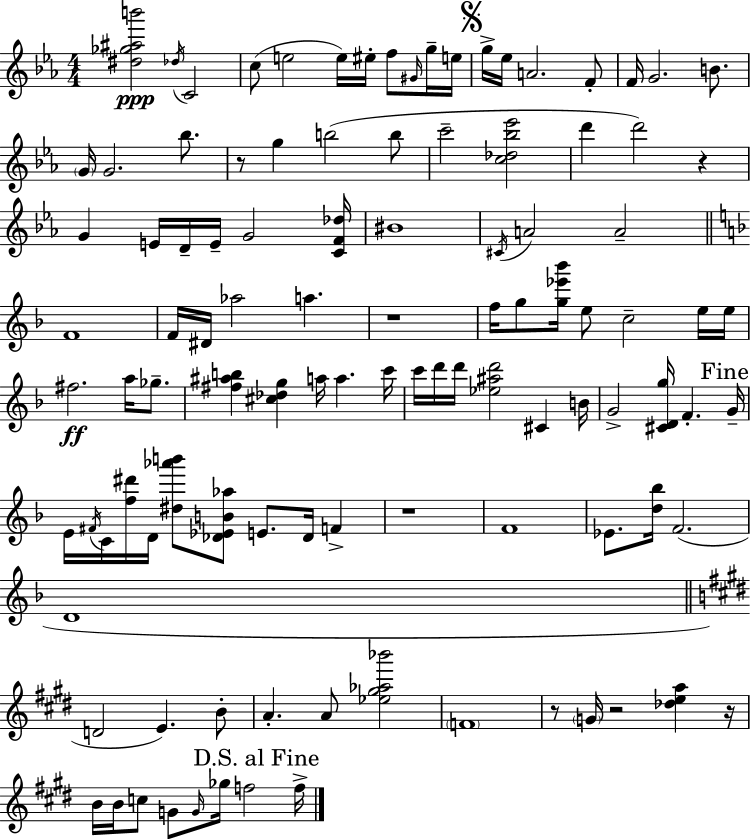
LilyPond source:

{
  \clef treble
  \numericTimeSignature
  \time 4/4
  \key ees \major
  <dis'' ges'' ais'' b'''>2\ppp \acciaccatura { des''16 } c'2 | c''8( e''2 e''16) eis''16-. f''8 \grace { gis'16 } g''16-- e''16 | \mark \markup { \musicglyph "scripts.segno" } g''16-> ees''16 a'2. f'8-. | f'16 g'2. b'8. | \break \parenthesize g'16 g'2. bes''8. | r8 g''4 b''2( b''8 | c'''2-- <c'' des'' bes'' ees'''>2 | d'''4 d'''2) r4 | \break g'4 e'16 d'16-- e'16-- g'2 <c' f' des''>16 | bis'1 | \acciaccatura { cis'16 } a'2 a'2-- | \bar "||" \break \key f \major f'1 | f'16 dis'16 aes''2 a''4. | r1 | f''16 g''8 <g'' ees''' bes'''>16 e''8 c''2-- e''16 e''16 | \break fis''2.\ff a''16 ges''8.-- | <fis'' ais'' b''>4 <cis'' des'' g''>4 a''16 a''4. c'''16 | c'''16 d'''16 d'''16 <ees'' ais'' d'''>2 cis'4 b'16 | g'2-> <cis' d' g''>16 f'4.-. g'16-- | \break \once \override Score.RehearsalMark.break-visibility = #begin-of-line-invisible \once \override Score.RehearsalMark.self-alignment-X = #RIGHT \mark "Fine" e'16 \acciaccatura { fis'16 } c'16 <f'' dis'''>16 d'16 <dis'' aes''' b'''>8 <des' ees' b' aes''>8 e'8. des'16 f'4-> | r1 | f'1 | ees'8. <d'' bes''>16 f'2.( | \break d'1 | \bar "||" \break \key e \major d'2 e'4.) b'8-. | a'4.-. a'8 <ees'' gis'' aes'' bes'''>2 | \parenthesize f'1 | r8 \parenthesize g'16 r2 <des'' e'' a''>4 r16 | \break b'16 b'16 c''8 g'8 \grace { g'16 } ges''16 f''2 f''16-> | \once \override Score.RehearsalMark.break-visibility = #begin-of-line-invisible \once \override Score.RehearsalMark.self-alignment-X = #RIGHT \mark "D.S. al Fine" \bar "|."
}